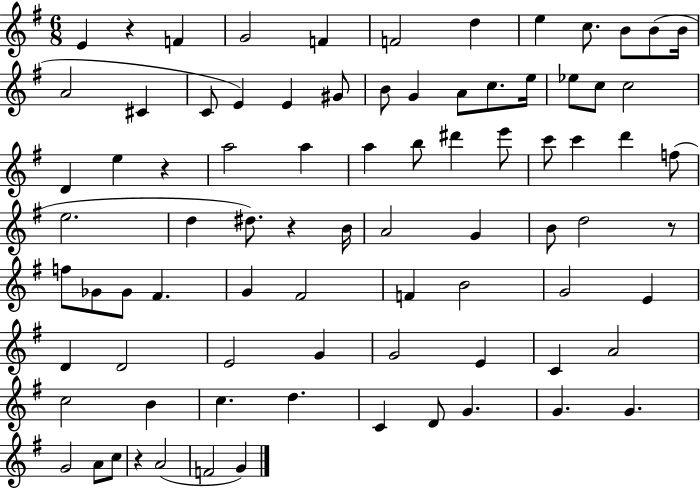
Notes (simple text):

E4/q R/q F4/q G4/h F4/q F4/h D5/q E5/q C5/e. B4/e B4/e B4/s A4/h C#4/q C4/e E4/q E4/q G#4/e B4/e G4/q A4/e C5/e. E5/s Eb5/e C5/e C5/h D4/q E5/q R/q A5/h A5/q A5/q B5/e D#6/q E6/e C6/e C6/q D6/q F5/e E5/h. D5/q D#5/e. R/q B4/s A4/h G4/q B4/e D5/h R/e F5/e Gb4/e Gb4/e F#4/q. G4/q F#4/h F4/q B4/h G4/h E4/q D4/q D4/h E4/h G4/q G4/h E4/q C4/q A4/h C5/h B4/q C5/q. D5/q. C4/q D4/e G4/q. G4/q. G4/q. G4/h A4/e C5/e R/q A4/h F4/h G4/q